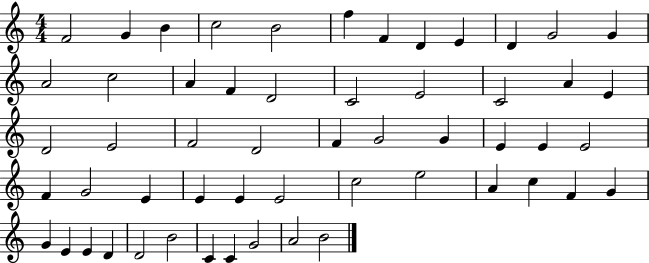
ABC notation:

X:1
T:
M:4/4
L:1/8
K:C
F4 G2 B2 | c4 B4 | f2 F2 D2 E2 | D2 G4 G2 |
A4 c4 | A2 F2 D4 | C4 E4 | C4 A2 E2 |
D4 E4 | F4 D4 | F2 G4 G2 | E2 E2 E4 |
F2 G4 E2 | E2 E2 E4 | c4 e4 | A2 c2 F2 G2 |
G2 E2 E2 D2 | D4 B4 | C2 C2 G4 | A4 B4 |]